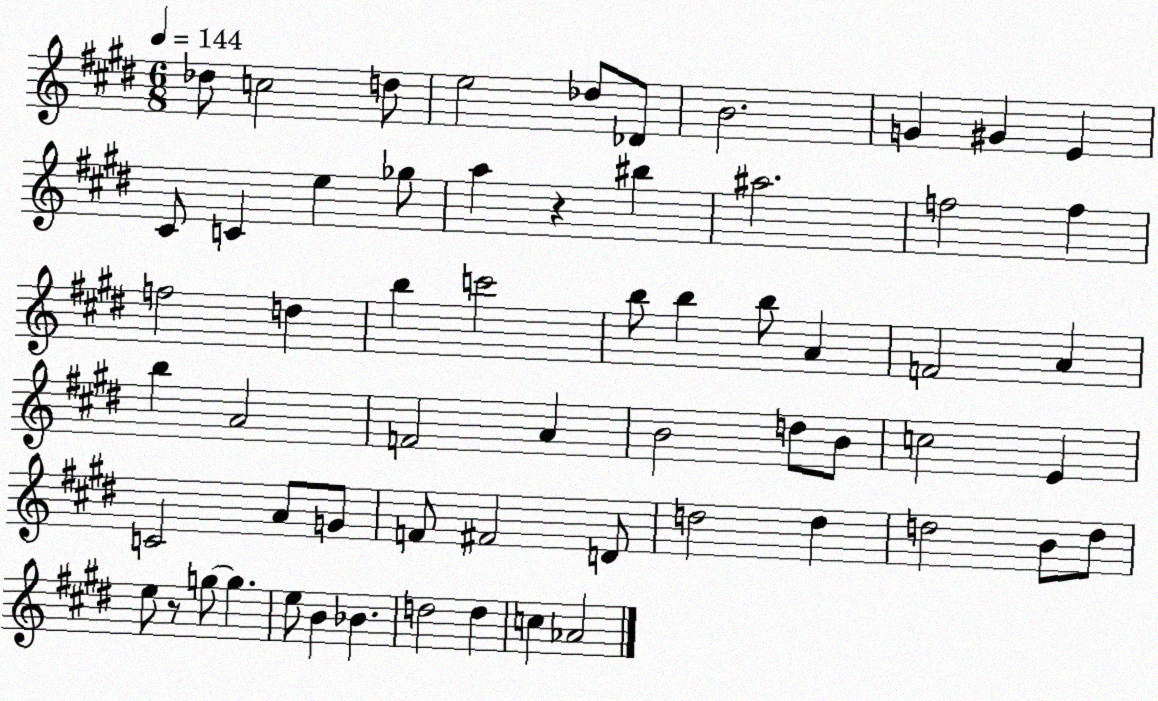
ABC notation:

X:1
T:
M:6/8
L:1/8
Q:1/4=144
K:E
_d =c4 =d | e4 _d _D | B6 | =G2 ^G2 E2 |
C =C2 e2 _g | a2 z2 ^b2 | ^a6 | =f4 =f2 |
=f4 =d2 | b2 =c'4 | b b2 b A2 | =F4 A2 |
b2 A4 | =F4 A2 | B4 =d B | =c4 E2 |
=C4 A =G | =F ^F4 =D | =d4 =d2 | =d4 B =d |
e z =g- =g3 | e B2 _B3 | =d4 =d2 | =c2 _A4 |]